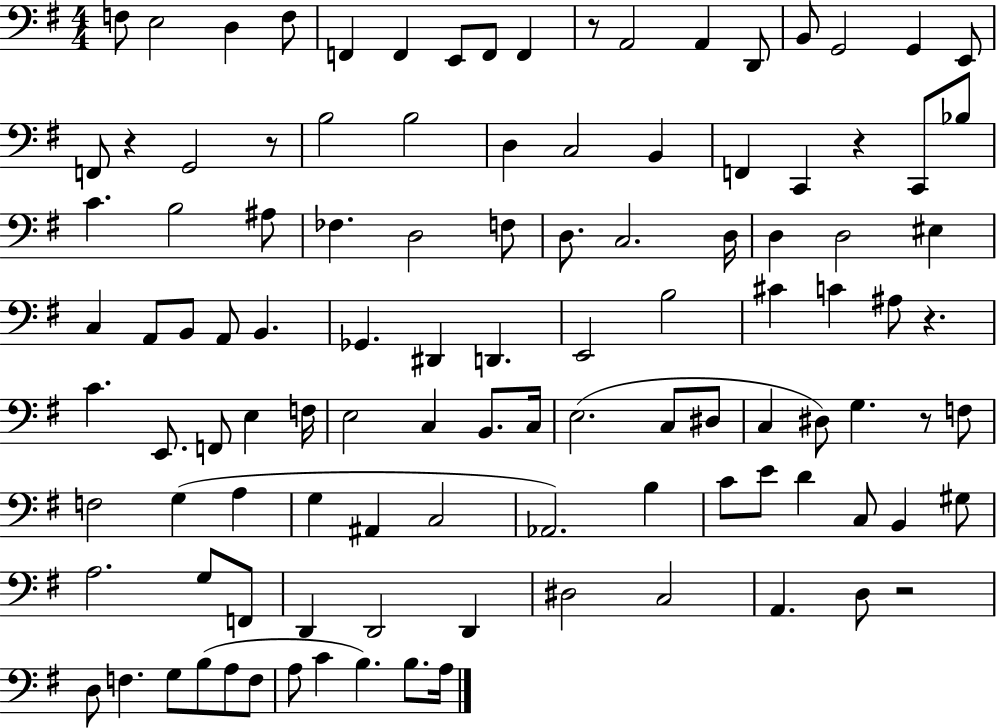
{
  \clef bass
  \numericTimeSignature
  \time 4/4
  \key g \major
  f8 e2 d4 f8 | f,4 f,4 e,8 f,8 f,4 | r8 a,2 a,4 d,8 | b,8 g,2 g,4 e,8 | \break f,8 r4 g,2 r8 | b2 b2 | d4 c2 b,4 | f,4 c,4 r4 c,8 bes8 | \break c'4. b2 ais8 | fes4. d2 f8 | d8. c2. d16 | d4 d2 eis4 | \break c4 a,8 b,8 a,8 b,4. | ges,4. dis,4 d,4. | e,2 b2 | cis'4 c'4 ais8 r4. | \break c'4. e,8. f,8 e4 f16 | e2 c4 b,8. c16 | e2.( c8 dis8 | c4 dis8) g4. r8 f8 | \break f2 g4( a4 | g4 ais,4 c2 | aes,2.) b4 | c'8 e'8 d'4 c8 b,4 gis8 | \break a2. g8 f,8 | d,4 d,2 d,4 | dis2 c2 | a,4. d8 r2 | \break d8 f4. g8 b8( a8 f8 | a8 c'4 b4.) b8. a16 | \bar "|."
}